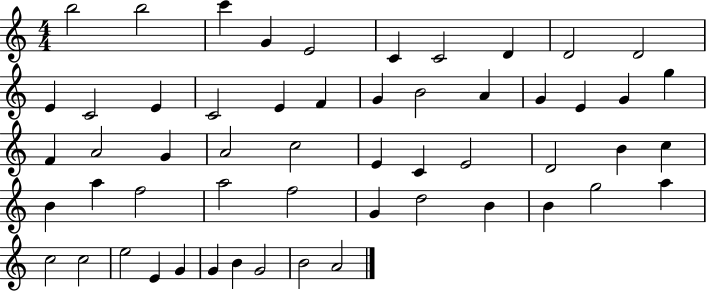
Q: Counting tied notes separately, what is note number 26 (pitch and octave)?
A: G4